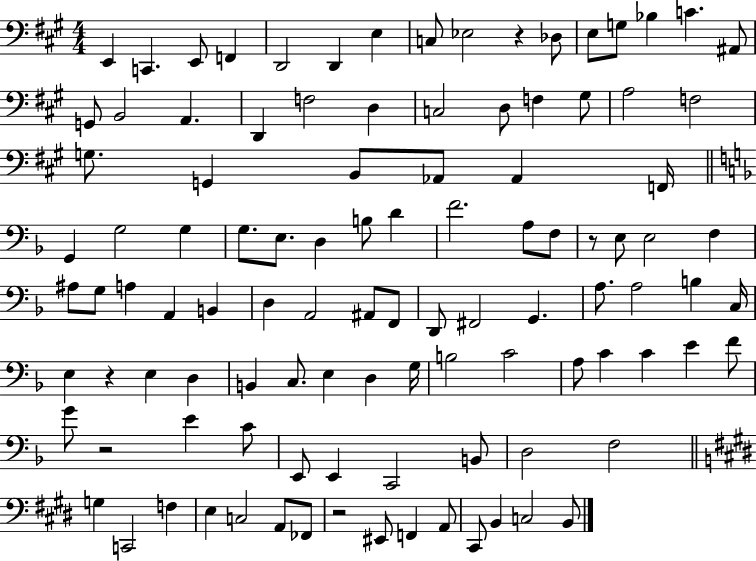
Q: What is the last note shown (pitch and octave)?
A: B2